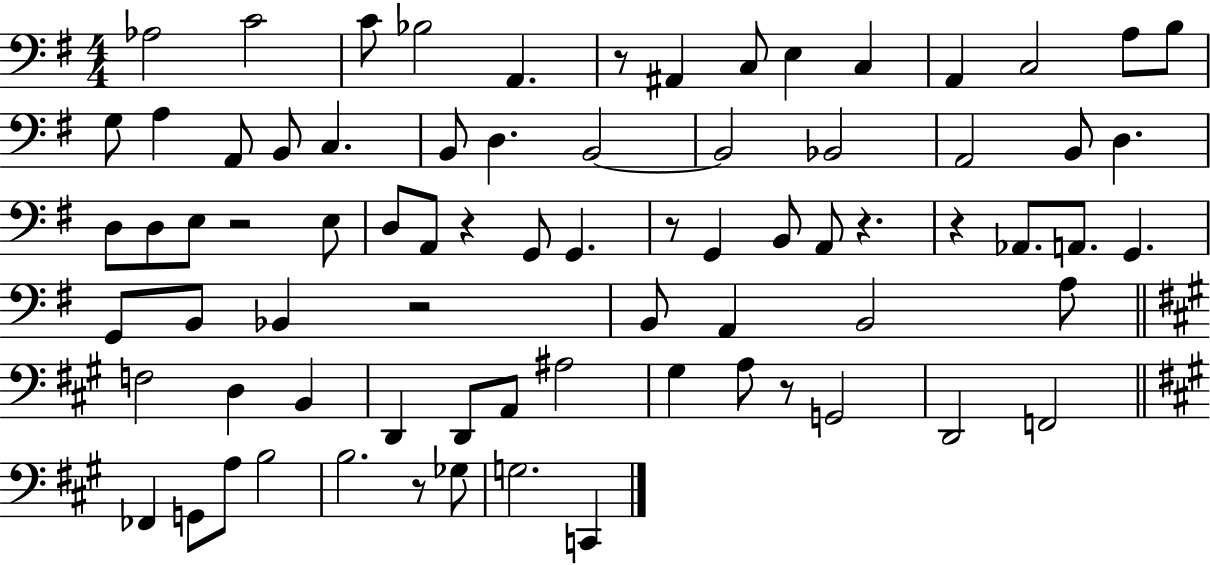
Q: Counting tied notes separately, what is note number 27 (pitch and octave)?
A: D3